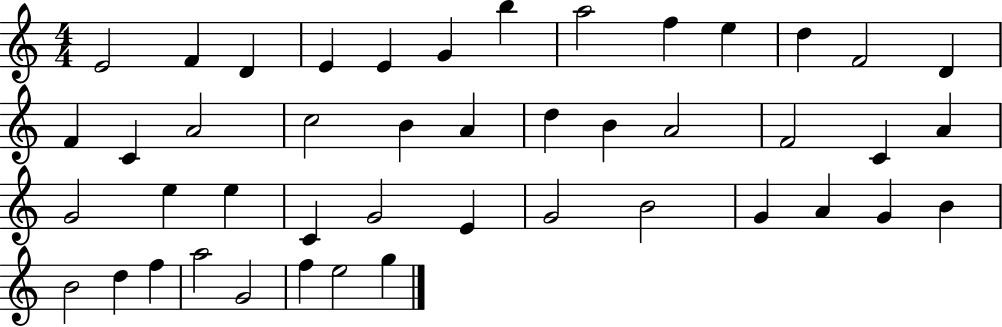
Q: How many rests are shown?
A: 0